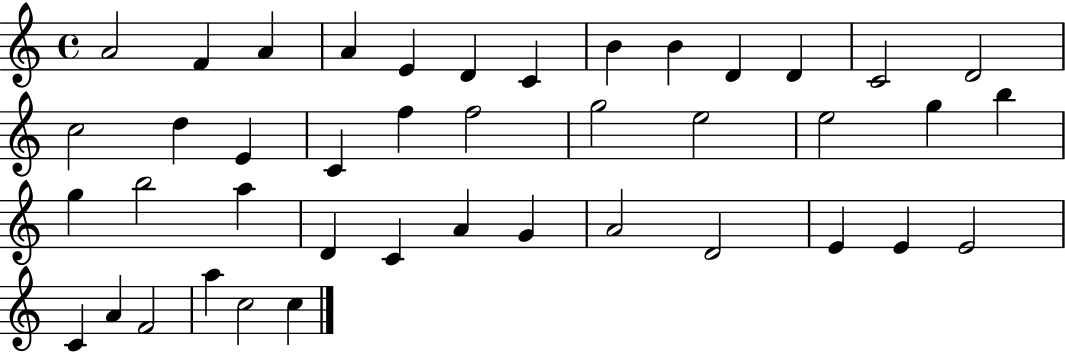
{
  \clef treble
  \time 4/4
  \defaultTimeSignature
  \key c \major
  a'2 f'4 a'4 | a'4 e'4 d'4 c'4 | b'4 b'4 d'4 d'4 | c'2 d'2 | \break c''2 d''4 e'4 | c'4 f''4 f''2 | g''2 e''2 | e''2 g''4 b''4 | \break g''4 b''2 a''4 | d'4 c'4 a'4 g'4 | a'2 d'2 | e'4 e'4 e'2 | \break c'4 a'4 f'2 | a''4 c''2 c''4 | \bar "|."
}